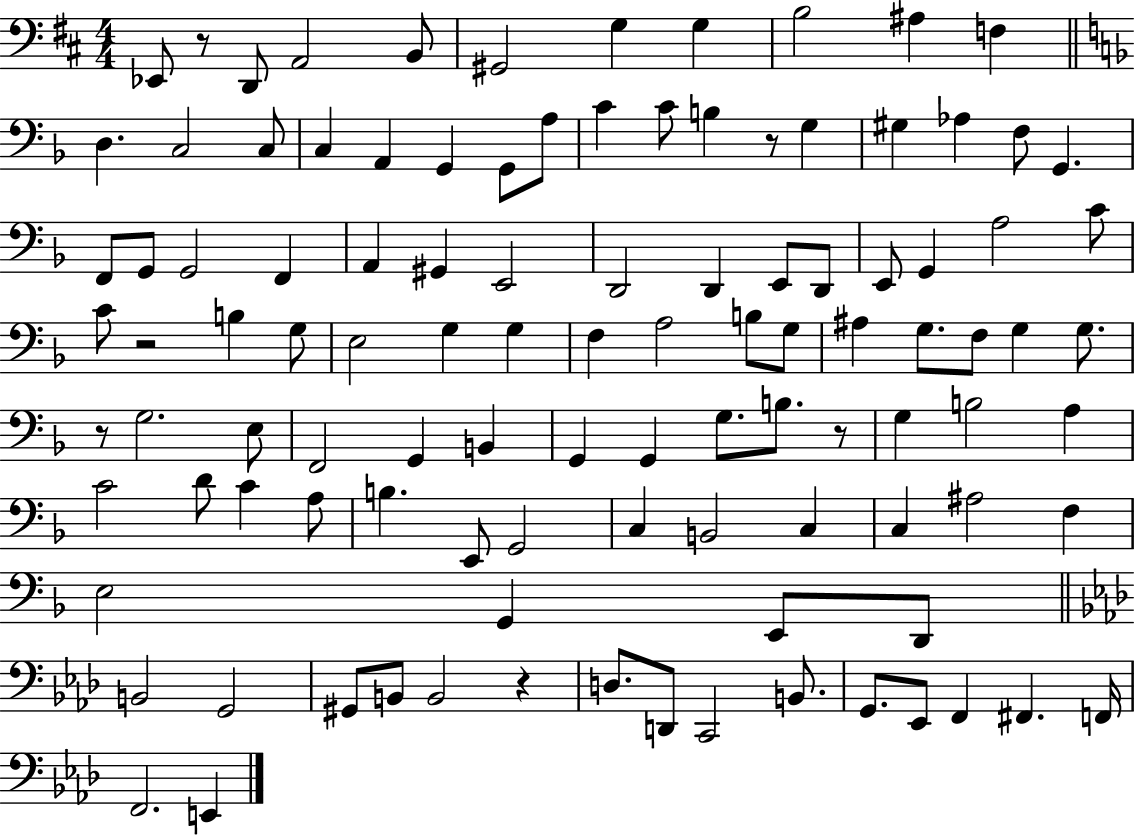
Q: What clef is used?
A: bass